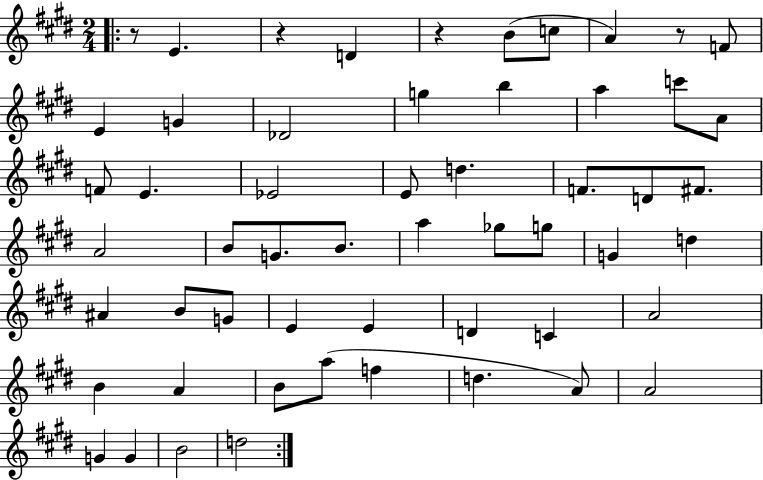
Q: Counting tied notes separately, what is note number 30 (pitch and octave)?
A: G4